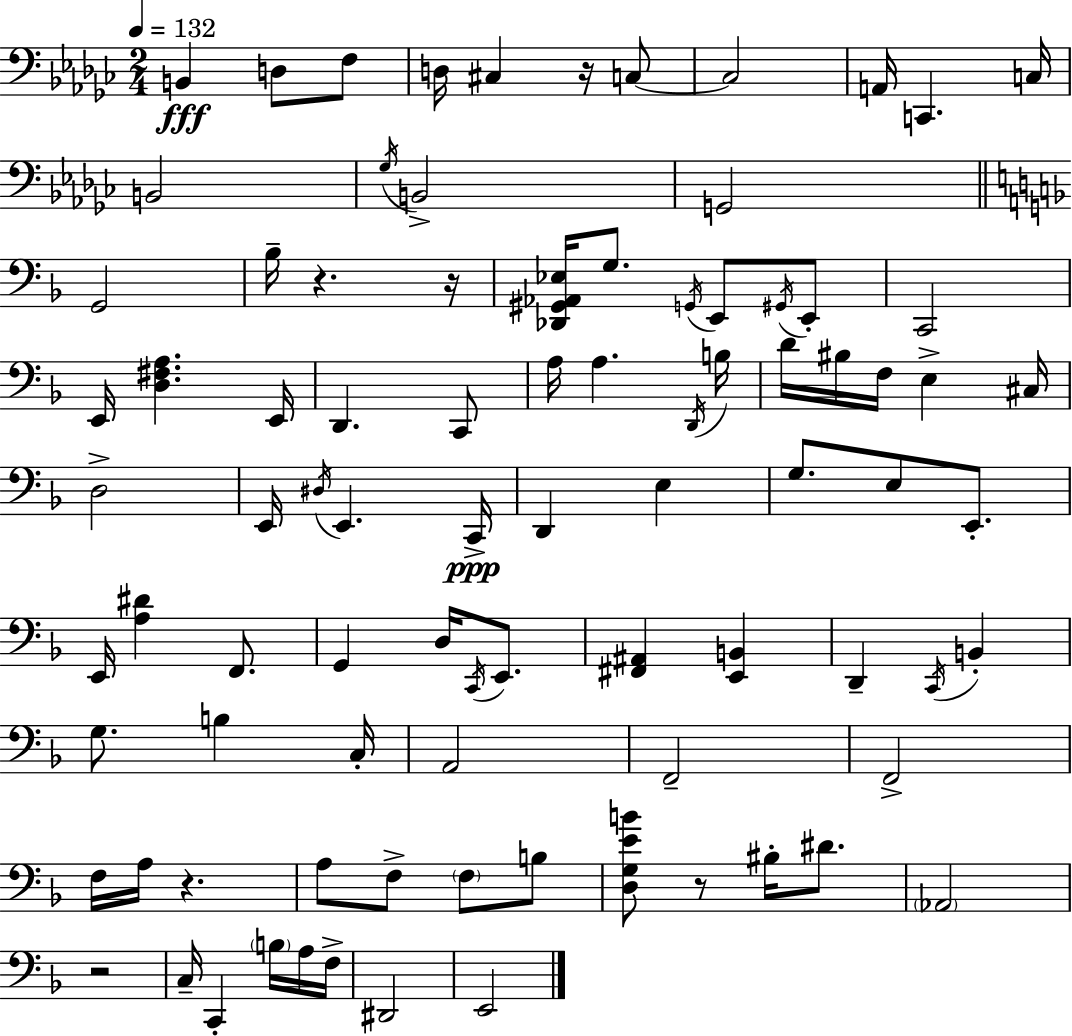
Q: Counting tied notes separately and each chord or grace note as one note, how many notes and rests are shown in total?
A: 88